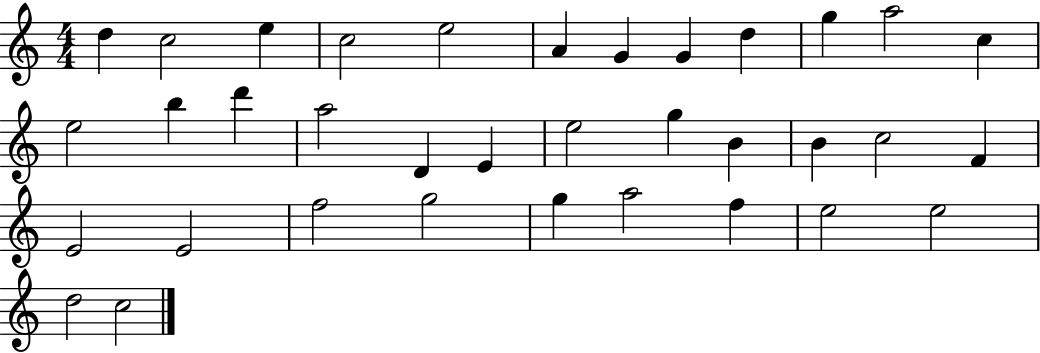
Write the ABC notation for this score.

X:1
T:
M:4/4
L:1/8
K:C
d2 c4 e2 | c4 e4 | A2 G2 G2 d2 | g2 a4 c2 |
e4 b2 d'2 | a4 D2 E2 | e4 g2 B2 | B2 c4 F2 |
E4 E4 | f4 g4 | g2 a4 f2 | e4 e4 |
d4 c4 |]